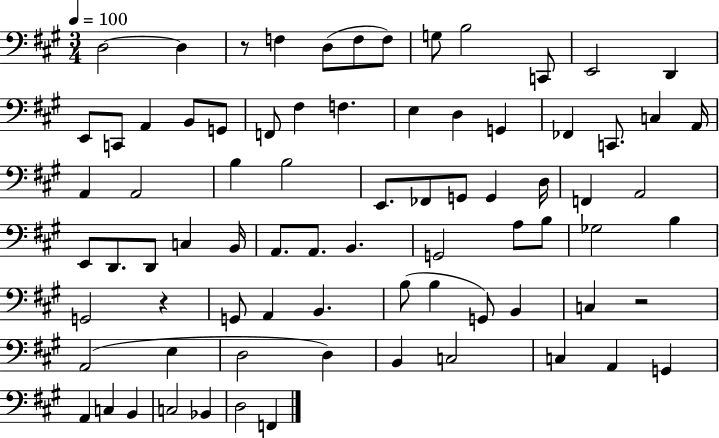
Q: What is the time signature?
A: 3/4